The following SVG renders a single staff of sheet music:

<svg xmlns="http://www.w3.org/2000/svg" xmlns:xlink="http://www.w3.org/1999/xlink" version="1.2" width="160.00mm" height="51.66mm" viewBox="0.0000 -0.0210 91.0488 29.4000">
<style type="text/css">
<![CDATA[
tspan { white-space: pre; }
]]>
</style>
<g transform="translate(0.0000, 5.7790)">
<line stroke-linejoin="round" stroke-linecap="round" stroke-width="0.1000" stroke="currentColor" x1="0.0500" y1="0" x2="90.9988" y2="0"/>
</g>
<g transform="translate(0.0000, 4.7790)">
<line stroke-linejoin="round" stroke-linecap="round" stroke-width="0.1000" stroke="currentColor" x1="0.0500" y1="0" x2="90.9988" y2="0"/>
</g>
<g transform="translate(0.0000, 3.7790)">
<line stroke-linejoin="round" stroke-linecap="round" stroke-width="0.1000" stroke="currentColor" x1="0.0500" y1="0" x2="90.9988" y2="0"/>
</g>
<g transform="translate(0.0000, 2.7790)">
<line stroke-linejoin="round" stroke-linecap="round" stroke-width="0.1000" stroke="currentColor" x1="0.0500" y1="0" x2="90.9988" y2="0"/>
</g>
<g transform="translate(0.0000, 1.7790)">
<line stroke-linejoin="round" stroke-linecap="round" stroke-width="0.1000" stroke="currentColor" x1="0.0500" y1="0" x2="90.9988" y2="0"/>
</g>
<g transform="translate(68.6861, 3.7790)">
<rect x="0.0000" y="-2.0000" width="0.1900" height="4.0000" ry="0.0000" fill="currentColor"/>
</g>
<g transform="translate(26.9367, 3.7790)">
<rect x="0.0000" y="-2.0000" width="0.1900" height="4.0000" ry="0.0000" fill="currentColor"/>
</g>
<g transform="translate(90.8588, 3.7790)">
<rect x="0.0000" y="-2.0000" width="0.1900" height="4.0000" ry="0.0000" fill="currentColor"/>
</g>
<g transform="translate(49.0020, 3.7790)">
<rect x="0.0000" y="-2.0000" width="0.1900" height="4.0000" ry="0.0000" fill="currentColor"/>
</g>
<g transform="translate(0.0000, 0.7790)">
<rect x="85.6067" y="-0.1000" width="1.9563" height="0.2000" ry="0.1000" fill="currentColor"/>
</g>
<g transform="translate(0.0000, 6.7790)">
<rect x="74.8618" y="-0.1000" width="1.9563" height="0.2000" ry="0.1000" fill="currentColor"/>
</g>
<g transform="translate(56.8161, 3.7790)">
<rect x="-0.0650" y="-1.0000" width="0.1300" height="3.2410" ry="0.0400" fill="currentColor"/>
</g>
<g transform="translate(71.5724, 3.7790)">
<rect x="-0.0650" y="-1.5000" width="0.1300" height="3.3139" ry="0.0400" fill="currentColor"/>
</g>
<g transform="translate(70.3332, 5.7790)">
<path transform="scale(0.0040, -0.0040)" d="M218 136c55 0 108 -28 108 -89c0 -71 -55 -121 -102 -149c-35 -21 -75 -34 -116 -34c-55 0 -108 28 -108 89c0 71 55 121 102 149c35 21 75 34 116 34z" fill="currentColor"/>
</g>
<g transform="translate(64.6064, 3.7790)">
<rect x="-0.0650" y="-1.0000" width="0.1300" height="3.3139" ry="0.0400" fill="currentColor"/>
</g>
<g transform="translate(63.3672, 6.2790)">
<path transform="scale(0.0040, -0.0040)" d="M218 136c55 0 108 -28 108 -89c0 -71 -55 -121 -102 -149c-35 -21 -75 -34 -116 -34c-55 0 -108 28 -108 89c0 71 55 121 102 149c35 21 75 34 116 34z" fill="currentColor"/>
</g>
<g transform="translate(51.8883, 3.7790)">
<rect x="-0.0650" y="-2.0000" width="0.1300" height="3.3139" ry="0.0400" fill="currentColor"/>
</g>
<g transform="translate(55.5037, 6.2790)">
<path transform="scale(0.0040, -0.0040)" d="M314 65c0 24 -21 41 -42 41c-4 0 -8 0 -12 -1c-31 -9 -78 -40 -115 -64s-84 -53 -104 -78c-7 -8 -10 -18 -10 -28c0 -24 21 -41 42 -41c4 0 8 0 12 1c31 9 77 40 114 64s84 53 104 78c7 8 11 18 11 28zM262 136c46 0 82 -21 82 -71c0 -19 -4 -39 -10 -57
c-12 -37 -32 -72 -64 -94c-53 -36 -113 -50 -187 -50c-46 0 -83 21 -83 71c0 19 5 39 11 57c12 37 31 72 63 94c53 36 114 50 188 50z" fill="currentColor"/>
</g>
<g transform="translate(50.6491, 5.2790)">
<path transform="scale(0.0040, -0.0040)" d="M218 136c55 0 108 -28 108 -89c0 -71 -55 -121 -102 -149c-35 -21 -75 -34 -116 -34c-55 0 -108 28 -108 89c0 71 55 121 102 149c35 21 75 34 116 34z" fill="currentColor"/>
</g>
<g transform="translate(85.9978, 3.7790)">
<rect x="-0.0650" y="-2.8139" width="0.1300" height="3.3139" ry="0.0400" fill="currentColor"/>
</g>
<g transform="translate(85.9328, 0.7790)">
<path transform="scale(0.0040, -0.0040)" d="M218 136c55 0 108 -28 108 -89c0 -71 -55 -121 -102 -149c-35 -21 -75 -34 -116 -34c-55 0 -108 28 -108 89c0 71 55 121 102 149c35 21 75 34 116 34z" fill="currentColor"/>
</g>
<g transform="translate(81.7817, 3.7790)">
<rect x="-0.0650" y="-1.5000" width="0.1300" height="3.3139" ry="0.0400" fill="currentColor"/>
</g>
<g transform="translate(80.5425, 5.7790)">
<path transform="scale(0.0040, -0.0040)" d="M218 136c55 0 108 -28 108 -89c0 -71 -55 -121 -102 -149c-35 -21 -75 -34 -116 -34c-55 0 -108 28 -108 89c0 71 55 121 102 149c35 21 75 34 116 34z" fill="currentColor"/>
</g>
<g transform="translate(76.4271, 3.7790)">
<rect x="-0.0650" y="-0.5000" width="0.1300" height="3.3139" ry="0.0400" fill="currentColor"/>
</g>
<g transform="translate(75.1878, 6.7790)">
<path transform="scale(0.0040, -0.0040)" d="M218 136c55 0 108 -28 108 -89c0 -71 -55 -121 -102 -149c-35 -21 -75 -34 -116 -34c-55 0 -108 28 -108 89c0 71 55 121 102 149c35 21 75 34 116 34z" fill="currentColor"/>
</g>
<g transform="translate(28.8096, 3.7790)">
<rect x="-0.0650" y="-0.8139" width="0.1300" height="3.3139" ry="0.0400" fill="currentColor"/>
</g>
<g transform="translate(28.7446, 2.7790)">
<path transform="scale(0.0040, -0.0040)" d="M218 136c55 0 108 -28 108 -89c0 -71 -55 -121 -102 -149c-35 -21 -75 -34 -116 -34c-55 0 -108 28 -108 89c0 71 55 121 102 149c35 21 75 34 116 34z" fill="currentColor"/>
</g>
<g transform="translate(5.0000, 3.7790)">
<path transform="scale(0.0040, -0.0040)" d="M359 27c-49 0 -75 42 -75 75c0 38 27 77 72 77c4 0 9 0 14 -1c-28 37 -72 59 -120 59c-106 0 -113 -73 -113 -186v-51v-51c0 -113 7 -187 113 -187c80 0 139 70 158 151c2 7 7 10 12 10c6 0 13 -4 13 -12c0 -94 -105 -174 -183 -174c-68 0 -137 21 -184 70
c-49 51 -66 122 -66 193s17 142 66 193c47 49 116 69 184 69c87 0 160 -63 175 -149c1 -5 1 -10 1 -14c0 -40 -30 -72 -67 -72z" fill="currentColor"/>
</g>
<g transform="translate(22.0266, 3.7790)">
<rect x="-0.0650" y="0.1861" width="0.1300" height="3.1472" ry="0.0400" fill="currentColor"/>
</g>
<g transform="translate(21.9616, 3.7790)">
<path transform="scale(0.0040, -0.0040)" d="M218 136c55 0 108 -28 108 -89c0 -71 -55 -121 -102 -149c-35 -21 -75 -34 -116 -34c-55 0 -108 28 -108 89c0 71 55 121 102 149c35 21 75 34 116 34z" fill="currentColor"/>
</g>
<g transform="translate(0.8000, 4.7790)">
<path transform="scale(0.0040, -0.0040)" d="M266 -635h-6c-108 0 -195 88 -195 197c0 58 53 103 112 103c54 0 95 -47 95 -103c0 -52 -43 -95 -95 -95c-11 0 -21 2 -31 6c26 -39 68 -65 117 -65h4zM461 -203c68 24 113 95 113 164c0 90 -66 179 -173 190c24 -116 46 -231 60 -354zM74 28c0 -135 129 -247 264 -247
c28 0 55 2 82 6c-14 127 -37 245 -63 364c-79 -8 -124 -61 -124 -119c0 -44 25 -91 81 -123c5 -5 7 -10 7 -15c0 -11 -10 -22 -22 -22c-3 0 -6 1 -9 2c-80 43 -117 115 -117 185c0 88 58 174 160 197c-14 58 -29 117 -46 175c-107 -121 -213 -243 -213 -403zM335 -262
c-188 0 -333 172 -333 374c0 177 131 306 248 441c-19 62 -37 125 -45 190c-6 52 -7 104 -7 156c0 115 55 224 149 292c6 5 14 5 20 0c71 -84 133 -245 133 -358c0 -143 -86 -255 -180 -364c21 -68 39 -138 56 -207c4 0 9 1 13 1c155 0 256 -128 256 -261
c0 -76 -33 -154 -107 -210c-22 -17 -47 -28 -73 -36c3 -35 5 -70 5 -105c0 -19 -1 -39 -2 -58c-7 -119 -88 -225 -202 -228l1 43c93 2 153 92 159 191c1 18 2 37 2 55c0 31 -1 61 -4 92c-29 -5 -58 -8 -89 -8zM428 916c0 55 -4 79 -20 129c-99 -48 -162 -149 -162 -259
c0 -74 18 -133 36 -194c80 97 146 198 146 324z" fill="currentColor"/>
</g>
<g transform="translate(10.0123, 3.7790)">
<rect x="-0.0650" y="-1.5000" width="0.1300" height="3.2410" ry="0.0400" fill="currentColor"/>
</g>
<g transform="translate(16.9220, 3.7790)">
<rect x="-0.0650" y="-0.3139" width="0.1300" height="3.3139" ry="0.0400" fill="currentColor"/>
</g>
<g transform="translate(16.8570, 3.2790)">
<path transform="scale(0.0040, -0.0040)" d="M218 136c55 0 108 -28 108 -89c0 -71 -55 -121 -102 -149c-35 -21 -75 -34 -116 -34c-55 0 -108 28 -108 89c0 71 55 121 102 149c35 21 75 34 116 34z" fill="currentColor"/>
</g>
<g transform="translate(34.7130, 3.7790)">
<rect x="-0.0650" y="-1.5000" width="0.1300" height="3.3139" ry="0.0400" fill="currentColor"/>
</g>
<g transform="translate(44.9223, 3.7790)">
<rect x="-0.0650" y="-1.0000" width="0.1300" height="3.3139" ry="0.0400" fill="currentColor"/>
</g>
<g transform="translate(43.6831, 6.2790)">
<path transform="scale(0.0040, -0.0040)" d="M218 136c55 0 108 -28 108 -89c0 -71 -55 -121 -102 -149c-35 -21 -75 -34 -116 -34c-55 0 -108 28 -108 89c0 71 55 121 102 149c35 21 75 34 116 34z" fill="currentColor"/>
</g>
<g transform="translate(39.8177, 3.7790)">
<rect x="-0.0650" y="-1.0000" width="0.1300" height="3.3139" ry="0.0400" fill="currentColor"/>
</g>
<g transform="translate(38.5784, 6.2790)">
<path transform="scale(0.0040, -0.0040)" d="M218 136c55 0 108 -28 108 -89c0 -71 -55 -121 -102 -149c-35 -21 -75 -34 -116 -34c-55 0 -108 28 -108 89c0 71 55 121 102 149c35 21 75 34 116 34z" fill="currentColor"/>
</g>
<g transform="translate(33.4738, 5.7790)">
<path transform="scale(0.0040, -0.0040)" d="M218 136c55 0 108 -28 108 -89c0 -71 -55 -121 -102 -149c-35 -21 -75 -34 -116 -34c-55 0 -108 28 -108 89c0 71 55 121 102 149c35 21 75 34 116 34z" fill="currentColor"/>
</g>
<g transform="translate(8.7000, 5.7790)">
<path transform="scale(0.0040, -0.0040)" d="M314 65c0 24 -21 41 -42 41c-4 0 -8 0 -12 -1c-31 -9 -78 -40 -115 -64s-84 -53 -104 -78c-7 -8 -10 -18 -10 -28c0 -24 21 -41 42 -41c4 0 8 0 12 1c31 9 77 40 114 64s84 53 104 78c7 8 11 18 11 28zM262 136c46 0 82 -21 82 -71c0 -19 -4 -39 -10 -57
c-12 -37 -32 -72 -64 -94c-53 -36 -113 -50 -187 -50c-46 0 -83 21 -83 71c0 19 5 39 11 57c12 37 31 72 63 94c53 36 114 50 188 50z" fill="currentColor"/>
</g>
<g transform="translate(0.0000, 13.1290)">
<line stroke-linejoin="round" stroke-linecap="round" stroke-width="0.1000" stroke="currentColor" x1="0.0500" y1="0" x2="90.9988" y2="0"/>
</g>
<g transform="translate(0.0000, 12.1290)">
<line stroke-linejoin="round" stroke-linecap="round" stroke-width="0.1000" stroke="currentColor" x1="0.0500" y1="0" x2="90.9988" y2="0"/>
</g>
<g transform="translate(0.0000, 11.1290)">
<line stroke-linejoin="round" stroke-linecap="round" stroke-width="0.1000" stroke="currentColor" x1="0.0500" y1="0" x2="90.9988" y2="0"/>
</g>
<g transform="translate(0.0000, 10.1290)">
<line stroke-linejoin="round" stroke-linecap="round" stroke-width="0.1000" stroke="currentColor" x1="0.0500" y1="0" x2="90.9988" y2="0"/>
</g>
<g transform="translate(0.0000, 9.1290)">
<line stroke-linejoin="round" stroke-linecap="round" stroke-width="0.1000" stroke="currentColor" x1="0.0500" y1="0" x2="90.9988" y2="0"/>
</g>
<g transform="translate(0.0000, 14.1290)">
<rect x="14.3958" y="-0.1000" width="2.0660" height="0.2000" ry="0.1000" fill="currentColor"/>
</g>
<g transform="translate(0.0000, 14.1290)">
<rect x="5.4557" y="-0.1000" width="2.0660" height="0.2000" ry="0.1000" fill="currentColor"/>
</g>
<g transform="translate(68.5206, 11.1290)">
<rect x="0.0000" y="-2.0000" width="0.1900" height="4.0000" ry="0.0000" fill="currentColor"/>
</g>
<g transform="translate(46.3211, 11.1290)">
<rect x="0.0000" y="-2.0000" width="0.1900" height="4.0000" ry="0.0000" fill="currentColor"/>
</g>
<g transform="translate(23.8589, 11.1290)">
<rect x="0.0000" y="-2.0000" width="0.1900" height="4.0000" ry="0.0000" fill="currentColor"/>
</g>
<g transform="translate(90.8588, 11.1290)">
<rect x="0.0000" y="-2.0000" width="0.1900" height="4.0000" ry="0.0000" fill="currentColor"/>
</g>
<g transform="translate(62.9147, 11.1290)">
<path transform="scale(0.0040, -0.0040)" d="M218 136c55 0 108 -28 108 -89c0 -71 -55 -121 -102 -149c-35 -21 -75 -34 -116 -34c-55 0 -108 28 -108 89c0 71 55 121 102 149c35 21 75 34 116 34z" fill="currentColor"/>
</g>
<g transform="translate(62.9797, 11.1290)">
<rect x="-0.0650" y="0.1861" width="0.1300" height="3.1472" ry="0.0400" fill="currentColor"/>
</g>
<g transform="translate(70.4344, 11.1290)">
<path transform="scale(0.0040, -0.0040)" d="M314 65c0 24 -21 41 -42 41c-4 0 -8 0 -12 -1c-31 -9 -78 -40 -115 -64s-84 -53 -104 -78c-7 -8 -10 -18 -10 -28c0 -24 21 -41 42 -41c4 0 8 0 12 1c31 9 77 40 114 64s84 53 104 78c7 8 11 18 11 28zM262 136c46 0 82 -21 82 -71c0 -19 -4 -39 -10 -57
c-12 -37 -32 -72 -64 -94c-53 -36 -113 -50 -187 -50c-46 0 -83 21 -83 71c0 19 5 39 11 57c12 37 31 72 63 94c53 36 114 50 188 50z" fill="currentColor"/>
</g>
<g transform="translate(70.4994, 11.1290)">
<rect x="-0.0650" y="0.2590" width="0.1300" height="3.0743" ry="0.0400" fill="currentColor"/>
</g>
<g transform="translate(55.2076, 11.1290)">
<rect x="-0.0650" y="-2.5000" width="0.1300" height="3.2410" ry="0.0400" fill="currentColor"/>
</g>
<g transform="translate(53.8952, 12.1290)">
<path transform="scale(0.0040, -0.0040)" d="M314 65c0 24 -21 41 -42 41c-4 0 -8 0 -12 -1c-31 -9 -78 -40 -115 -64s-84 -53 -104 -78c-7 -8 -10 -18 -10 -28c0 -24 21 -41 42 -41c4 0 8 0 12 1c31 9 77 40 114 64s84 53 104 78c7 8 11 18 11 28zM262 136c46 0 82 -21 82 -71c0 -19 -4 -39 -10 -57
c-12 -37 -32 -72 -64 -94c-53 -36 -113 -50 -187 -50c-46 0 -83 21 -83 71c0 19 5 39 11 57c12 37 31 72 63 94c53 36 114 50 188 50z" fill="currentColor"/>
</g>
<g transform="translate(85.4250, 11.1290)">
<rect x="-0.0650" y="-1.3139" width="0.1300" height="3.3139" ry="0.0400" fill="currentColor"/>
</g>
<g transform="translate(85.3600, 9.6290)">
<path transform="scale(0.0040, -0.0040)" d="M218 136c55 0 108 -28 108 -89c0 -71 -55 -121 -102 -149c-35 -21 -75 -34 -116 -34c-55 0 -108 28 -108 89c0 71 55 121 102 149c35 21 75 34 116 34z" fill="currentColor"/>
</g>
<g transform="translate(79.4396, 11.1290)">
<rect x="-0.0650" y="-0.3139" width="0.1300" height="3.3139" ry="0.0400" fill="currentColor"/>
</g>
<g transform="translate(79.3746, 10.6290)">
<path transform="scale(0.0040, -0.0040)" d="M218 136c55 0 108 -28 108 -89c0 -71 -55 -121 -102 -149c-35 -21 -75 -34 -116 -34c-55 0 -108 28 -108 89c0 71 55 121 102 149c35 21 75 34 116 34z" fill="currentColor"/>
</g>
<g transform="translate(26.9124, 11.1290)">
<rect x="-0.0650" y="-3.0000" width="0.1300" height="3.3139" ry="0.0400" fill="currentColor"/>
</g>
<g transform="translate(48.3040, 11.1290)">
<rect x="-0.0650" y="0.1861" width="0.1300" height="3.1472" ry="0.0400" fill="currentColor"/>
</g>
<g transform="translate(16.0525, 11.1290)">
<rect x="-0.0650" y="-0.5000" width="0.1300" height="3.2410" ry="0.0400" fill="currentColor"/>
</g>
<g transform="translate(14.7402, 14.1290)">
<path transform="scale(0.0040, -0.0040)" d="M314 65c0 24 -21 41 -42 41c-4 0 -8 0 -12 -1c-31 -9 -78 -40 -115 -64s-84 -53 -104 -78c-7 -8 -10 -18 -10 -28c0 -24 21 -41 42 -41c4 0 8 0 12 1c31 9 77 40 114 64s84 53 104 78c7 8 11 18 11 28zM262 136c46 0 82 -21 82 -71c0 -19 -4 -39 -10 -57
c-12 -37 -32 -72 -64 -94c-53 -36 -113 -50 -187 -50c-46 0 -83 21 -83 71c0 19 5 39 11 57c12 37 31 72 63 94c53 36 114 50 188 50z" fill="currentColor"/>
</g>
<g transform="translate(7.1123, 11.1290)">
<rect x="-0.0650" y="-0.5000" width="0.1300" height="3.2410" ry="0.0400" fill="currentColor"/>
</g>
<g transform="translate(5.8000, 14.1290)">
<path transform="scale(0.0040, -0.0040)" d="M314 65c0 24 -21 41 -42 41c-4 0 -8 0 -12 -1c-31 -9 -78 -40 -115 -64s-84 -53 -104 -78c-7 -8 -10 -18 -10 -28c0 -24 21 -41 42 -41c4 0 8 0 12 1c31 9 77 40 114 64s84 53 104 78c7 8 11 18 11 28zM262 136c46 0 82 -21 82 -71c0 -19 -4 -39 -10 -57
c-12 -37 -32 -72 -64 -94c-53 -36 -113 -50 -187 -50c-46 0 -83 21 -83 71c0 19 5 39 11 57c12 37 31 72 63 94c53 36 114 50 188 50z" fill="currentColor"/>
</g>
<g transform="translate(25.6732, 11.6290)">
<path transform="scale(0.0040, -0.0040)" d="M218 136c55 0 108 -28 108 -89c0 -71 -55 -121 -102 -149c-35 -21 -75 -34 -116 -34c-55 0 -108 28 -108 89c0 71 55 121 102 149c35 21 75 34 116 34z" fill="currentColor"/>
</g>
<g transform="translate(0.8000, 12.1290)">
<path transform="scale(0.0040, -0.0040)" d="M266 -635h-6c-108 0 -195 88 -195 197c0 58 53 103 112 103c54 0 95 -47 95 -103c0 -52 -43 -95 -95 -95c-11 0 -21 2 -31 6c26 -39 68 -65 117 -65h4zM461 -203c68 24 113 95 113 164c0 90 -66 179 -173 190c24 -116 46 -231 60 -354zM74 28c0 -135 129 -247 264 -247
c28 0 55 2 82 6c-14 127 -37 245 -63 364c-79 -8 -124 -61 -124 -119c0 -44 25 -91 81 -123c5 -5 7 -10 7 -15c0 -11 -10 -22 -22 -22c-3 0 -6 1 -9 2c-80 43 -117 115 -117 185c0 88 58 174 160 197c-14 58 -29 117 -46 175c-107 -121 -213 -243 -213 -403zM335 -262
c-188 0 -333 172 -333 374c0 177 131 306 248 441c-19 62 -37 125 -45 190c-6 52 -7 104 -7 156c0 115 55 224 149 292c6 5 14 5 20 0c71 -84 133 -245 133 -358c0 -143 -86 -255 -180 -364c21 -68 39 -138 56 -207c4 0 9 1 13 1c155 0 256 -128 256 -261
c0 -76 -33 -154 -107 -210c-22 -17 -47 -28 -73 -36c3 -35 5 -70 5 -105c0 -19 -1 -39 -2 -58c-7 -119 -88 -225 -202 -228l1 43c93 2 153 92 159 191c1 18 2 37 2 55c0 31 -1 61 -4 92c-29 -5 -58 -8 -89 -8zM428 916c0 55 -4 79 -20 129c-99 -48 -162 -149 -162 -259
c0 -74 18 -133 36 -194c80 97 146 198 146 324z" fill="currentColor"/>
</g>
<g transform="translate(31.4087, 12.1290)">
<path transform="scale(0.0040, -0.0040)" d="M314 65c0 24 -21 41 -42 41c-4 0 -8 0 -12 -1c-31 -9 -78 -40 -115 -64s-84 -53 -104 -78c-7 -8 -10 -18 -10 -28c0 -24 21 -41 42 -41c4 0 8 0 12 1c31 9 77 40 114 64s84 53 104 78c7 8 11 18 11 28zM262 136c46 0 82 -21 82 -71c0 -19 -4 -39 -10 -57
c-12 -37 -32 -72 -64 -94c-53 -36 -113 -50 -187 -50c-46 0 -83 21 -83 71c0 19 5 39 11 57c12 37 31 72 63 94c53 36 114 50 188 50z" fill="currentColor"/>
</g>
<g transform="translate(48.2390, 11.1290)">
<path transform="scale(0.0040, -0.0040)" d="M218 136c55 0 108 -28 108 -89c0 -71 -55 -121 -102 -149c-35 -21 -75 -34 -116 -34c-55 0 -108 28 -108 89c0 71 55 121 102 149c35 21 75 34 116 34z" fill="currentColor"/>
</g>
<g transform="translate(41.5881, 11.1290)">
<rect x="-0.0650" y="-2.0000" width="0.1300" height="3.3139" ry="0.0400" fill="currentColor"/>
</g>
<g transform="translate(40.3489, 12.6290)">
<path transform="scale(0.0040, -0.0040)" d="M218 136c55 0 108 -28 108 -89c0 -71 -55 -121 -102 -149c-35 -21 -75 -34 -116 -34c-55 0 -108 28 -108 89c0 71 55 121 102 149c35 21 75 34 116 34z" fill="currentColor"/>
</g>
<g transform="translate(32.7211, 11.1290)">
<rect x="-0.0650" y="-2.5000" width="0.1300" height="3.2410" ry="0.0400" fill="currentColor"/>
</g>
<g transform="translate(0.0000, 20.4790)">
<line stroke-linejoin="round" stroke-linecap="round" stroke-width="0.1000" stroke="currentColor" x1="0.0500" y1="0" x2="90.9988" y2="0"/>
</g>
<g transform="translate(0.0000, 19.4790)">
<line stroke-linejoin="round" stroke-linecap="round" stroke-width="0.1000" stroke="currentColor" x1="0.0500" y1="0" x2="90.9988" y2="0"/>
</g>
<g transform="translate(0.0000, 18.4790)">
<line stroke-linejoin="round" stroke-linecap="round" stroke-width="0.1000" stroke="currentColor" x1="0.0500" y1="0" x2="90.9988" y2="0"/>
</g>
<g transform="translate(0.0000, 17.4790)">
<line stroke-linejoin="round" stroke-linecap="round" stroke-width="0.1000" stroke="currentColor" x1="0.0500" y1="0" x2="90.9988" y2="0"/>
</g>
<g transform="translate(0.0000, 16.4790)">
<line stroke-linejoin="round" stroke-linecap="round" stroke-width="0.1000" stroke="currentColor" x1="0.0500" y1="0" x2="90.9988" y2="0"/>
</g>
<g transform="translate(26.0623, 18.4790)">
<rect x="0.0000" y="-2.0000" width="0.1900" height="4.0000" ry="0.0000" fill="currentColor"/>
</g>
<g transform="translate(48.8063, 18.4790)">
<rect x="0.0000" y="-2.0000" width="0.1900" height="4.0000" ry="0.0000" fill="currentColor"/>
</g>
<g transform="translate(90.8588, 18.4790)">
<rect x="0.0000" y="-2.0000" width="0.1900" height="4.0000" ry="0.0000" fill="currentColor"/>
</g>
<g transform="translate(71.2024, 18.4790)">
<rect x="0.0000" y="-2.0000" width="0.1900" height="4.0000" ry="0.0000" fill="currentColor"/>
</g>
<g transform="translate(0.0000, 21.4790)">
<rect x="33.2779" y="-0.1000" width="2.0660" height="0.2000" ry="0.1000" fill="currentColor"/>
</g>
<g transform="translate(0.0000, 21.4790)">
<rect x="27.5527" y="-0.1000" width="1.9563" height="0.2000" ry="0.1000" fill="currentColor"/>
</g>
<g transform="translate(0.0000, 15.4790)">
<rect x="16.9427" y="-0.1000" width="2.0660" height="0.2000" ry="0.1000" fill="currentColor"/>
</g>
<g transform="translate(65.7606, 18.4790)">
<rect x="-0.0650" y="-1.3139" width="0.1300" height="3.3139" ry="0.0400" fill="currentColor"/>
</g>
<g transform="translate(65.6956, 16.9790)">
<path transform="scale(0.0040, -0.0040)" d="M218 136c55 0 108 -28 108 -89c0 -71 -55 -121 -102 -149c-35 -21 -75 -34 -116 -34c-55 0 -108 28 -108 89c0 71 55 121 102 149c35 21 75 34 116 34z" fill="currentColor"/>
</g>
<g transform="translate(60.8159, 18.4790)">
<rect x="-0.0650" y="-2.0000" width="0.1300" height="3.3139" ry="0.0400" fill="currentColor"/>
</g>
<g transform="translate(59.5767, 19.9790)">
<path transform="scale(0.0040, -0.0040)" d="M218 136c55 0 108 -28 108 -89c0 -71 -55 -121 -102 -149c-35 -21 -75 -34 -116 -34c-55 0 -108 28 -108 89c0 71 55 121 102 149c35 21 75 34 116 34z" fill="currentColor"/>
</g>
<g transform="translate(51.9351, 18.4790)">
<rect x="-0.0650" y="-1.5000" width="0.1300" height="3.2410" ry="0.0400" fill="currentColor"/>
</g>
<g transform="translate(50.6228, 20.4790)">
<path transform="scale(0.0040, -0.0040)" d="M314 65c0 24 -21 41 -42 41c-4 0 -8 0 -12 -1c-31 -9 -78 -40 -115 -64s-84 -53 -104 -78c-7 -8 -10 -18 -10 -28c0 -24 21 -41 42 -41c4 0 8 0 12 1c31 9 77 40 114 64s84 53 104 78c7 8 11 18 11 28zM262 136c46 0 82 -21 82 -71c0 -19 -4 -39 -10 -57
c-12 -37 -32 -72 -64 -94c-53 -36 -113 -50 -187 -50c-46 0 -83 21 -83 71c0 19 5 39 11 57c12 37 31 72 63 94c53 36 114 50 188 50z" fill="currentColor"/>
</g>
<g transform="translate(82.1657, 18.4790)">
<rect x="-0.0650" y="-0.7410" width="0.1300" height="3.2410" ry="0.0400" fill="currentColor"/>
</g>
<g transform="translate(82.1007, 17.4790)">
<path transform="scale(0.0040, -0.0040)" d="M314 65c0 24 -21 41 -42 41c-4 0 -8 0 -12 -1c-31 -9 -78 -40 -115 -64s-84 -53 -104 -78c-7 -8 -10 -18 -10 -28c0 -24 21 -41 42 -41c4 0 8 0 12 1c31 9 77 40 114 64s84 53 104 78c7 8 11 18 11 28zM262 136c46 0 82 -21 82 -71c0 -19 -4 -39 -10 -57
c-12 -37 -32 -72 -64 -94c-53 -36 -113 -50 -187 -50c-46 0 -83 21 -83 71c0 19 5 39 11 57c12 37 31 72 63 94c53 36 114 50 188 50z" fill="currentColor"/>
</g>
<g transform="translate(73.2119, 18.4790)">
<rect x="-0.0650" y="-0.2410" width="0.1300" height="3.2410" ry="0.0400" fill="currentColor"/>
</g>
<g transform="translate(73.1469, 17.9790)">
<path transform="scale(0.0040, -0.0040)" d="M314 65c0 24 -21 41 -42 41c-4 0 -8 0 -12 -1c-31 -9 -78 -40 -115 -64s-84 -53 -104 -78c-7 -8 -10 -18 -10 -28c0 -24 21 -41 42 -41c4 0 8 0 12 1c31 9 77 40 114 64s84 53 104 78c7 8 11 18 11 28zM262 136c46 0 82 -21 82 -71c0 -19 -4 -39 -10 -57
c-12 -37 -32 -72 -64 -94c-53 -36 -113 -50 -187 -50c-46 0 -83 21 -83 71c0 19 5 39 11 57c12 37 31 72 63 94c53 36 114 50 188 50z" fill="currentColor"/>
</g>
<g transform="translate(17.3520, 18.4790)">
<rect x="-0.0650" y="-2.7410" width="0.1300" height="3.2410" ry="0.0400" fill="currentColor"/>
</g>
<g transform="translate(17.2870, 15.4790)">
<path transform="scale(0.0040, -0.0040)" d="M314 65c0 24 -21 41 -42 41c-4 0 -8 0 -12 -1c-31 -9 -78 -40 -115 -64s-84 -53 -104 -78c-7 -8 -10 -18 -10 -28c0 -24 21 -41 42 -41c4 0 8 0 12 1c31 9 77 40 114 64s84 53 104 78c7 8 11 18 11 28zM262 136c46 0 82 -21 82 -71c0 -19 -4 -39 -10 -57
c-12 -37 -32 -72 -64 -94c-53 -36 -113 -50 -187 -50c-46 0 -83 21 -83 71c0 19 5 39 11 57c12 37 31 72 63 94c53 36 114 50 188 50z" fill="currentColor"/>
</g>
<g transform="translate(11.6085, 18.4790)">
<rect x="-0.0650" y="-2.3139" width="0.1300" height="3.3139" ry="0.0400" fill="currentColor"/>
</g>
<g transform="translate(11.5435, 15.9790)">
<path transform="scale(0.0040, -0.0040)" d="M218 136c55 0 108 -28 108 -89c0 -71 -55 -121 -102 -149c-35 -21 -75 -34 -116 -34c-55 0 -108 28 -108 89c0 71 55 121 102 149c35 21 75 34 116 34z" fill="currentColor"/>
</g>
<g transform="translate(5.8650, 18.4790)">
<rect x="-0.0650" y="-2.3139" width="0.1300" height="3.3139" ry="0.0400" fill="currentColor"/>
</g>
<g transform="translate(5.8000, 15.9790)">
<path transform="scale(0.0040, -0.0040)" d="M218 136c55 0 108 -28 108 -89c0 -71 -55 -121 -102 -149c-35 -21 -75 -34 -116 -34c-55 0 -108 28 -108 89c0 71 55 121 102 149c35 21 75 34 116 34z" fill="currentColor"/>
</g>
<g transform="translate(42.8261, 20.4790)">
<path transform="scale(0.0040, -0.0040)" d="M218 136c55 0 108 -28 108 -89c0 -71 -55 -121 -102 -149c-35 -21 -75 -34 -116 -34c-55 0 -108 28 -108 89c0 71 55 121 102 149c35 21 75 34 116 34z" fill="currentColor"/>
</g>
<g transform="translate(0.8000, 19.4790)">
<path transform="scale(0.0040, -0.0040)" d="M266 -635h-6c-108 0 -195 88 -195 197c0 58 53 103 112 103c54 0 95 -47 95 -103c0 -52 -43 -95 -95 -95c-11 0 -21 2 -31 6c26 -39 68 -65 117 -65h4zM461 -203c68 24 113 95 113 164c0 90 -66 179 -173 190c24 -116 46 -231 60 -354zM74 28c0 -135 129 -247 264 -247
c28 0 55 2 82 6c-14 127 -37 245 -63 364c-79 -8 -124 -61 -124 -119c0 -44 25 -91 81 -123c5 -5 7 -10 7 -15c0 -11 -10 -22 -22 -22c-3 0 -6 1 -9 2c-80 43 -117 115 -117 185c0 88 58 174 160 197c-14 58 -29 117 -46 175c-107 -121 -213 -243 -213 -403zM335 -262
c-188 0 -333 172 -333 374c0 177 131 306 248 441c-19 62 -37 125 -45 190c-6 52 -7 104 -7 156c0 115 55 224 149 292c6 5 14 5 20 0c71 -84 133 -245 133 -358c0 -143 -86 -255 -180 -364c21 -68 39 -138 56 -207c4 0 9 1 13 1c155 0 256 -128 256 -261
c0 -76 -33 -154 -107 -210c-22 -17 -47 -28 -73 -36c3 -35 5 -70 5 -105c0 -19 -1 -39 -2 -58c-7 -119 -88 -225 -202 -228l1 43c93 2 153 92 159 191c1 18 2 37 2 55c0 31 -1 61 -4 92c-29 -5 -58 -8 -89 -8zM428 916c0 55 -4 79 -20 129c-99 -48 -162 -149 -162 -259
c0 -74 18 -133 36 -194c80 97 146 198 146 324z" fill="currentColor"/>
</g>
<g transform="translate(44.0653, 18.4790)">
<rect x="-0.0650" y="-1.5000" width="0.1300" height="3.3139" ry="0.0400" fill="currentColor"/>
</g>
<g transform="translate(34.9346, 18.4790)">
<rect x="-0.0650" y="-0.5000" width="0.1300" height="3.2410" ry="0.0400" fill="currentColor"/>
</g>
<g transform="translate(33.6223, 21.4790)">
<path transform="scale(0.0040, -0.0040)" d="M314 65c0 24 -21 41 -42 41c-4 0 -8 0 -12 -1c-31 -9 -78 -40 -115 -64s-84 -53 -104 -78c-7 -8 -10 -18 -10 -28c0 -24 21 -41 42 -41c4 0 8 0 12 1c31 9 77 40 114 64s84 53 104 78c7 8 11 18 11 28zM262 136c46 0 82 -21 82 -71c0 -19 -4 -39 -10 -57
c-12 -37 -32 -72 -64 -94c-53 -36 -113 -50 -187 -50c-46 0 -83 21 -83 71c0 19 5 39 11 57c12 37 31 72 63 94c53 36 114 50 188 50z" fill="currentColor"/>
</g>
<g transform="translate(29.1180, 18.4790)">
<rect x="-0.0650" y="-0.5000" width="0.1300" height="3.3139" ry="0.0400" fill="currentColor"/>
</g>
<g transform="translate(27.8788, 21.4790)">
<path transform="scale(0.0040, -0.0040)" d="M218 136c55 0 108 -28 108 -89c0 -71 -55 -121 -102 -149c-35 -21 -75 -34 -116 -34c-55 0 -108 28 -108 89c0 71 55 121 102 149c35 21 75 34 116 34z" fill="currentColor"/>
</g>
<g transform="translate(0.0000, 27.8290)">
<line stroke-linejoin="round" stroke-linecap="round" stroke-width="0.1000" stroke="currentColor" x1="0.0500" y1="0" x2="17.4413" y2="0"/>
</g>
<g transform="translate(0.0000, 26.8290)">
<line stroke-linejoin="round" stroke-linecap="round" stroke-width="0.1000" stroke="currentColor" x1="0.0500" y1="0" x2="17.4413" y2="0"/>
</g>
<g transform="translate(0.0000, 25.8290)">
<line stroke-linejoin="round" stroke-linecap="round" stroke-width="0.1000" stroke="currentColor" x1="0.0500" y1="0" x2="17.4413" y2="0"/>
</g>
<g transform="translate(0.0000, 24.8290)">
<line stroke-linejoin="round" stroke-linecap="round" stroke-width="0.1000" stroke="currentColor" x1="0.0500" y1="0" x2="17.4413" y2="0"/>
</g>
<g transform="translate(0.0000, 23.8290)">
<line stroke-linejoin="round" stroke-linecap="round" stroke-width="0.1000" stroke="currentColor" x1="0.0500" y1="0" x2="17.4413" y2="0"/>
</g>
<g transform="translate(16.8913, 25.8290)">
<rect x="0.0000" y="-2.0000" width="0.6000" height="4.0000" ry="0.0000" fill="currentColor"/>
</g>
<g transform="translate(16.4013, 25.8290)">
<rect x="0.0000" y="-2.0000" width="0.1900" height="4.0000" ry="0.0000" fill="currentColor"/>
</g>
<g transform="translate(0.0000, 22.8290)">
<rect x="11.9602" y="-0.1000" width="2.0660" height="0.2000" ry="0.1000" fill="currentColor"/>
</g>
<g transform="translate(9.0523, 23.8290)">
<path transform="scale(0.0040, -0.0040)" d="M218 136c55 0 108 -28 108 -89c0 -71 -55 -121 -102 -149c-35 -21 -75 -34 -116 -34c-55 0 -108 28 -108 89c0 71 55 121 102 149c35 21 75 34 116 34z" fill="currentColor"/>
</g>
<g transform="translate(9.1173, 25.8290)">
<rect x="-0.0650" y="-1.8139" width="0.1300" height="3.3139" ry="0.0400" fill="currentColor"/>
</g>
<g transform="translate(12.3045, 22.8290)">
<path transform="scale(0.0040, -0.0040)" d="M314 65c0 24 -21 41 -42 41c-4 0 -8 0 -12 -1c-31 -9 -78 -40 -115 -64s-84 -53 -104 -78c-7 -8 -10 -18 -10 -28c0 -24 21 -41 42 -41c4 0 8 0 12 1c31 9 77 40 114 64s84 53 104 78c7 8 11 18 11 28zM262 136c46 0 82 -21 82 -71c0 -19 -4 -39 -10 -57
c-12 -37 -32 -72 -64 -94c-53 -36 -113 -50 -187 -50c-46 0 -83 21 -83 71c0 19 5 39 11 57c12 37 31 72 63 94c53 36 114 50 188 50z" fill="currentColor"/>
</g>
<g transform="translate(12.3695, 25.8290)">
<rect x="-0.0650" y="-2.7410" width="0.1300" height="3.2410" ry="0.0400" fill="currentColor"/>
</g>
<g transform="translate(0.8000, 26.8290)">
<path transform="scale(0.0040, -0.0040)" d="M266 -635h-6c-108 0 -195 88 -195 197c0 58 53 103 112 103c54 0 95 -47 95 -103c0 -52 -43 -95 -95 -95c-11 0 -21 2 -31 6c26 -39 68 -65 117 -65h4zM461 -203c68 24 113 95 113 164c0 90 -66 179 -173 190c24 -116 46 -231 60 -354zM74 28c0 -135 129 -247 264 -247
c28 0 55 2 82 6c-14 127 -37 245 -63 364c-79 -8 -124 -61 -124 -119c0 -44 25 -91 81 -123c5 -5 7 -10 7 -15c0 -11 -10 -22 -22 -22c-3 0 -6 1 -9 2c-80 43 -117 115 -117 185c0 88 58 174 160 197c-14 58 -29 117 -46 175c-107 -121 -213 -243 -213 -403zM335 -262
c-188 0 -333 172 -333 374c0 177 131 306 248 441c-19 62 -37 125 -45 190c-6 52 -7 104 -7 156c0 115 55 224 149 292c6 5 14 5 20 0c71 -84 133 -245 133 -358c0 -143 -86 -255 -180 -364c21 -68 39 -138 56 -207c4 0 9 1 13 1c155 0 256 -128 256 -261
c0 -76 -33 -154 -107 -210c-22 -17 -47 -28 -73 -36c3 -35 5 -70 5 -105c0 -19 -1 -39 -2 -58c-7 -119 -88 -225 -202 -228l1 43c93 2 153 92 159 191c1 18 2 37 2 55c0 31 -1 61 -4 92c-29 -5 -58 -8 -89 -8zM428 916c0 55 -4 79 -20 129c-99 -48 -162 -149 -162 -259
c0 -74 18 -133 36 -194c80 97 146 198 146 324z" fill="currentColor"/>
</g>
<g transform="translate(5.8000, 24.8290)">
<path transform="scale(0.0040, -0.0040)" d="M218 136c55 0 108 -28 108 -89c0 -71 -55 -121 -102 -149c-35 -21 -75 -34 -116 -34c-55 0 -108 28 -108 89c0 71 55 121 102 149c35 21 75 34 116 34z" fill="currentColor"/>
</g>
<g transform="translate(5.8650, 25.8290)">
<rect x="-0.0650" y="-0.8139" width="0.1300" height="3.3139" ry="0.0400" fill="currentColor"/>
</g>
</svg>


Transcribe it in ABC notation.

X:1
T:
M:C
L:1/8
K:C
E4 c2 B2 | d2 E2 D2 D2 | F2 D4 D2 | E2 C2 E2 a2 |
C4 C4 | A2 G4 F2 | B2 G4 B2 | B4 c2 e2 |
g2 g2 a4 | C2 C4 E2 | E4 F2 e2 | c4 d4 |
d2 f2 a4 |]